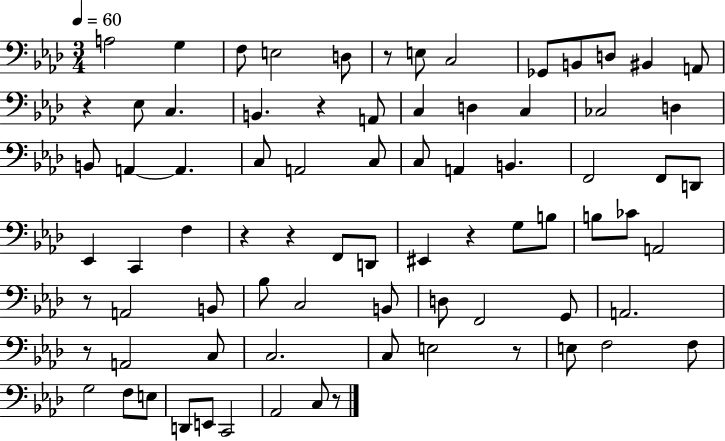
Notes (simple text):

A3/h G3/q F3/e E3/h D3/e R/e E3/e C3/h Gb2/e B2/e D3/e B#2/q A2/e R/q Eb3/e C3/q. B2/q. R/q A2/e C3/q D3/q C3/q Cb3/h D3/q B2/e A2/q A2/q. C3/e A2/h C3/e C3/e A2/q B2/q. F2/h F2/e D2/e Eb2/q C2/q F3/q R/q R/q F2/e D2/e E#2/q R/q G3/e B3/e B3/e Cb4/e A2/h R/e A2/h B2/e Bb3/e C3/h B2/e D3/e F2/h G2/e A2/h. R/e A2/h C3/e C3/h. C3/e E3/h R/e E3/e F3/h F3/e G3/h F3/e E3/e D2/e E2/e C2/h Ab2/h C3/e R/e